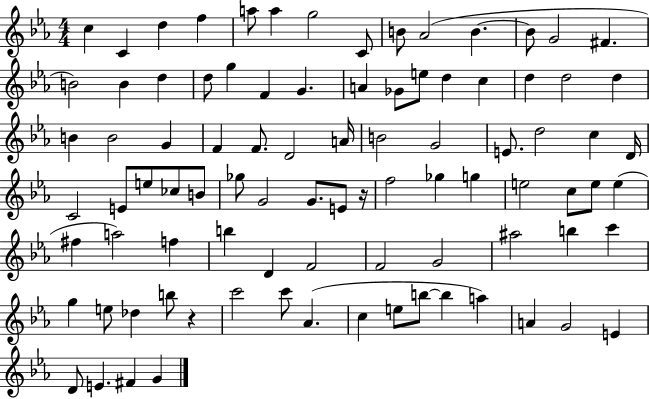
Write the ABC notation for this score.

X:1
T:
M:4/4
L:1/8
K:Eb
c2 C2 d2 f2 | =a =a2 g4 C | =B (A4 =B3- | =B G4 ^F3 |
=B4) =B2 d2 | d g2 F2 G3 | =A2 _G =e d2 c2 | d2 d4 d2 |
=B2 =B4 G2 | F2 F3/2 D4 =A/2 | =B4 G4 | =E3/2 d4 c2 D/2 |
C4 =E =e _c =B | _g =G4 =G3/2 =E z/2 | f4 _g2 =g2 | =e4 c =e (=e2 |
^f2 =a4) =f2 | =b2 D2 F4 | F4 G4 | ^a4 =b2 c'2 |
g2 =e _d2 =b z2 | c'4 c' (A3 | c2 =e =b- =b2 =a2) | =A2 G4 =E2 |
D =E3 ^F2 G2 |]